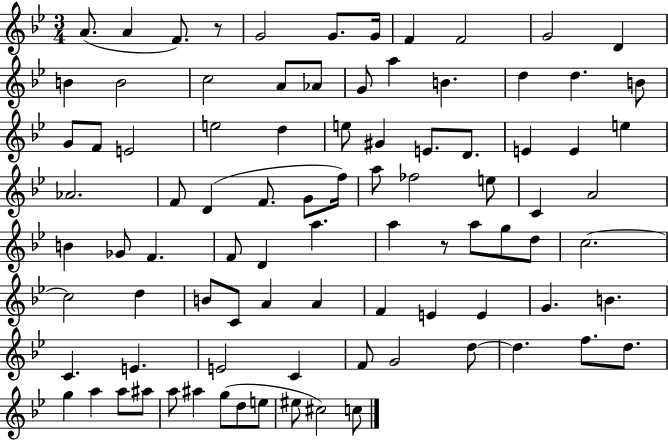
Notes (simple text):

A4/e. A4/q F4/e. R/e G4/h G4/e. G4/s F4/q F4/h G4/h D4/q B4/q B4/h C5/h A4/e Ab4/e G4/e A5/q B4/q. D5/q D5/q. B4/e G4/e F4/e E4/h E5/h D5/q E5/e G#4/q E4/e. D4/e. E4/q E4/q E5/q Ab4/h. F4/e D4/q F4/e. G4/e F5/s A5/e Fb5/h E5/e C4/q A4/h B4/q Gb4/e F4/q. F4/e D4/q A5/q. A5/q R/e A5/e G5/e D5/e C5/h. C5/h D5/q B4/e C4/e A4/q A4/q F4/q E4/q E4/q G4/q. B4/q. C4/q. E4/q. E4/h C4/q F4/e G4/h D5/e D5/q. F5/e. D5/e. G5/q A5/q A5/e A#5/e A5/e A#5/q G5/e D5/e E5/e E#5/e C#5/h C5/e